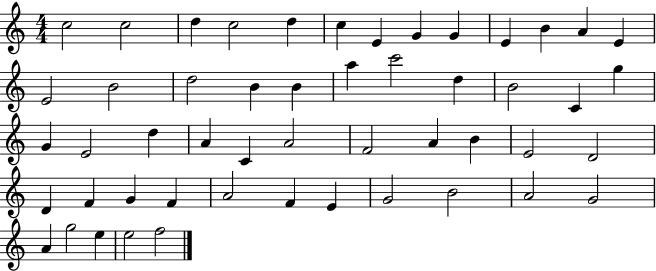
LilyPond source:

{
  \clef treble
  \numericTimeSignature
  \time 4/4
  \key c \major
  c''2 c''2 | d''4 c''2 d''4 | c''4 e'4 g'4 g'4 | e'4 b'4 a'4 e'4 | \break e'2 b'2 | d''2 b'4 b'4 | a''4 c'''2 d''4 | b'2 c'4 g''4 | \break g'4 e'2 d''4 | a'4 c'4 a'2 | f'2 a'4 b'4 | e'2 d'2 | \break d'4 f'4 g'4 f'4 | a'2 f'4 e'4 | g'2 b'2 | a'2 g'2 | \break a'4 g''2 e''4 | e''2 f''2 | \bar "|."
}